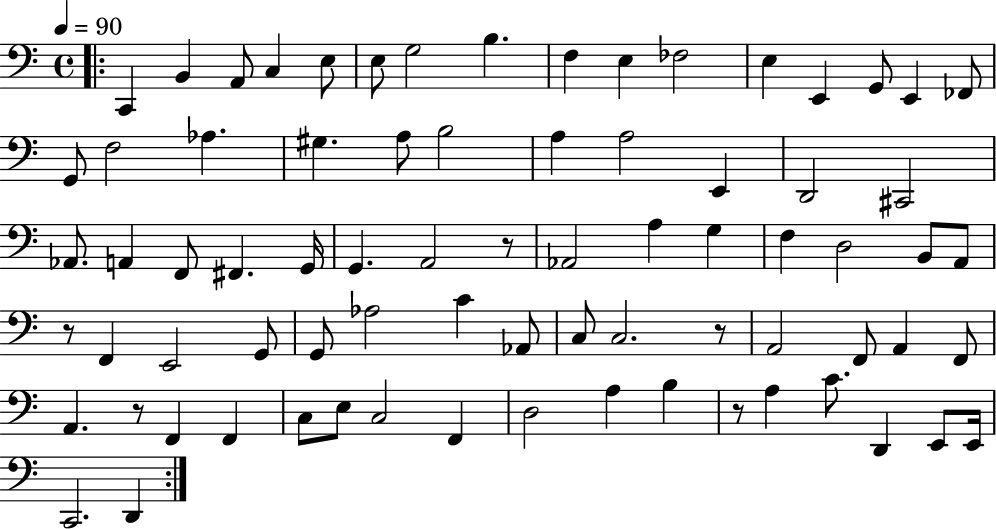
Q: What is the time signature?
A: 4/4